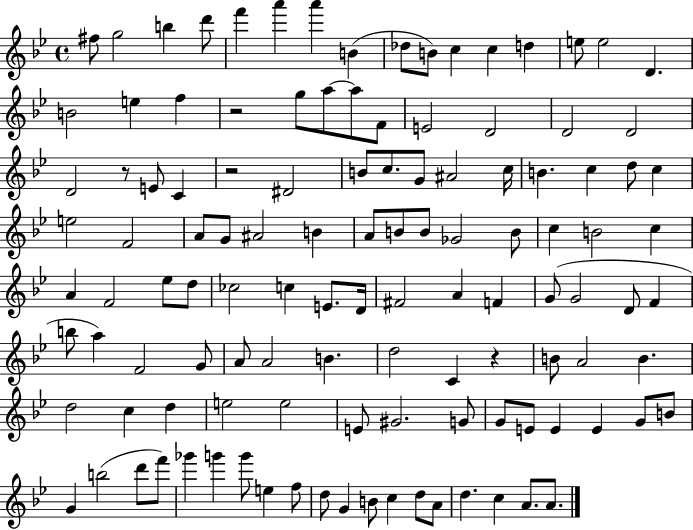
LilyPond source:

{
  \clef treble
  \time 4/4
  \defaultTimeSignature
  \key bes \major
  fis''8 g''2 b''4 d'''8 | f'''4 a'''4 a'''4 b'4( | des''8 b'8) c''4 c''4 d''4 | e''8 e''2 d'4. | \break b'2 e''4 f''4 | r2 g''8 a''8~ a''8 f'8 | e'2 d'2 | d'2 d'2 | \break d'2 r8 e'8 c'4 | r2 dis'2 | b'8 c''8. g'8 ais'2 c''16 | b'4. c''4 d''8 c''4 | \break e''2 f'2 | a'8 g'8 ais'2 b'4 | a'8 b'8 b'8 ges'2 b'8 | c''4 b'2 c''4 | \break a'4 f'2 ees''8 d''8 | ces''2 c''4 e'8. d'16 | fis'2 a'4 f'4 | g'8( g'2 d'8 f'4 | \break b''8 a''4) f'2 g'8 | a'8 a'2 b'4. | d''2 c'4 r4 | b'8 a'2 b'4. | \break d''2 c''4 d''4 | e''2 e''2 | e'8 gis'2. g'8 | g'8 e'8 e'4 e'4 g'8 b'8 | \break g'4 b''2( d'''8 f'''8) | ges'''4 g'''4 g'''8 e''4 f''8 | d''8 g'4 b'8 c''4 d''8 a'8 | d''4. c''4 a'8. a'8. | \break \bar "|."
}